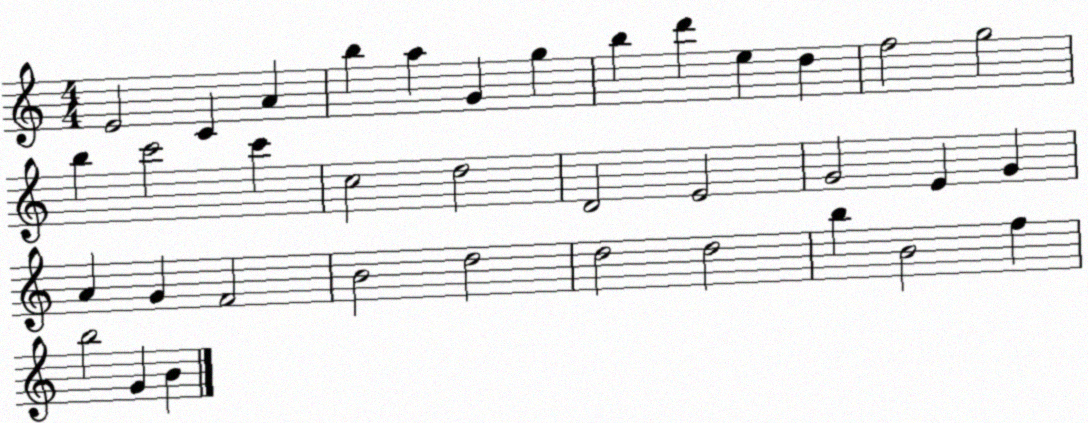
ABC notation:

X:1
T:
M:4/4
L:1/8
K:C
E4 C2 A2 | b2 a2 G2 g2 | b2 d'2 e2 d2 | f4 g4 |
b2 c'4 c'2 | c4 d4 | D4 E4 | G4 E2 G2 |
A2 G2 F4 | B4 d4 | d4 d4 | b2 B4 f2 |
b4 G2 B2 |]